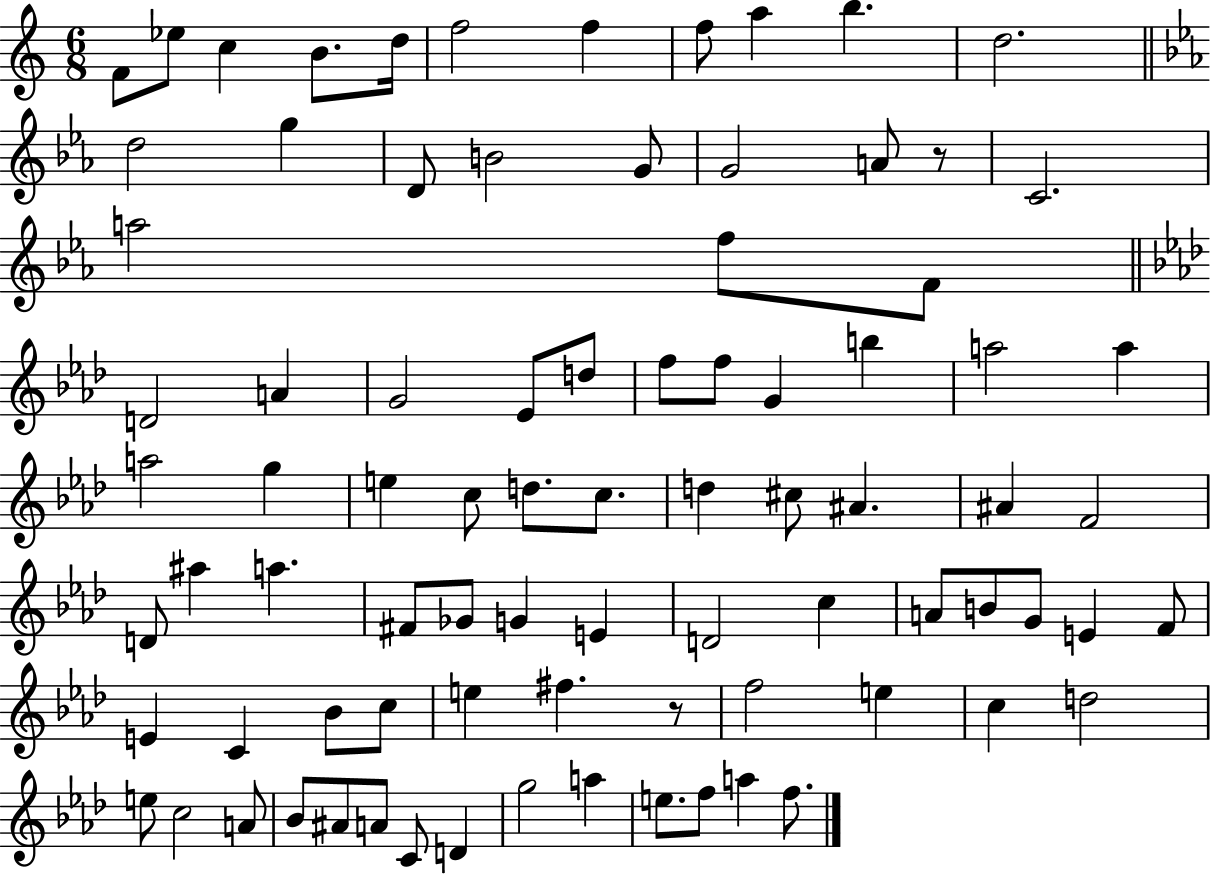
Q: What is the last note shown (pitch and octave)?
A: F5